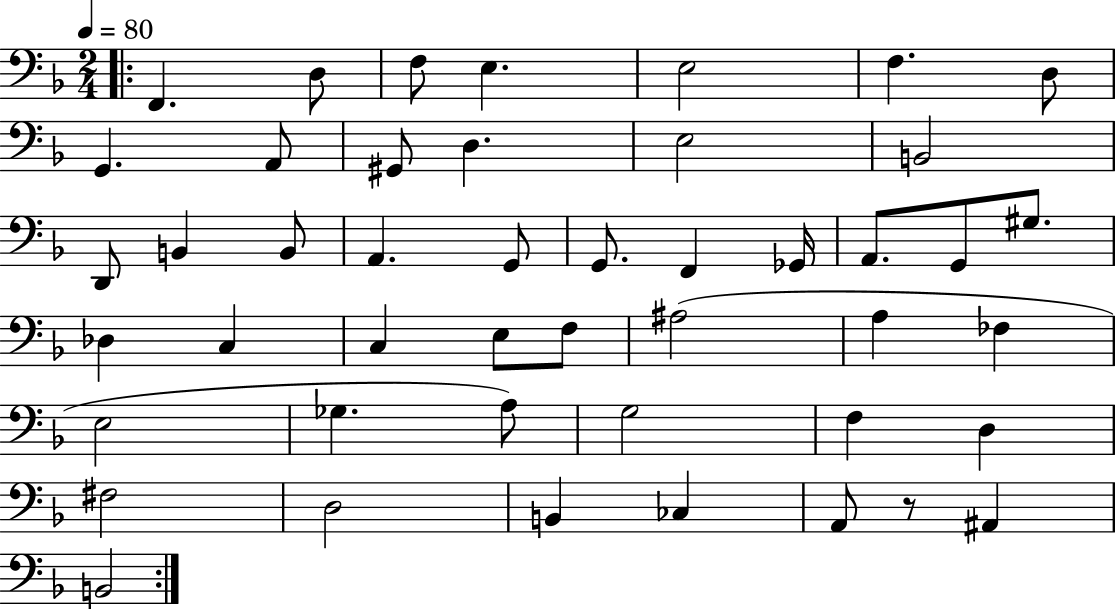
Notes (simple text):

F2/q. D3/e F3/e E3/q. E3/h F3/q. D3/e G2/q. A2/e G#2/e D3/q. E3/h B2/h D2/e B2/q B2/e A2/q. G2/e G2/e. F2/q Gb2/s A2/e. G2/e G#3/e. Db3/q C3/q C3/q E3/e F3/e A#3/h A3/q Fb3/q E3/h Gb3/q. A3/e G3/h F3/q D3/q F#3/h D3/h B2/q Cb3/q A2/e R/e A#2/q B2/h